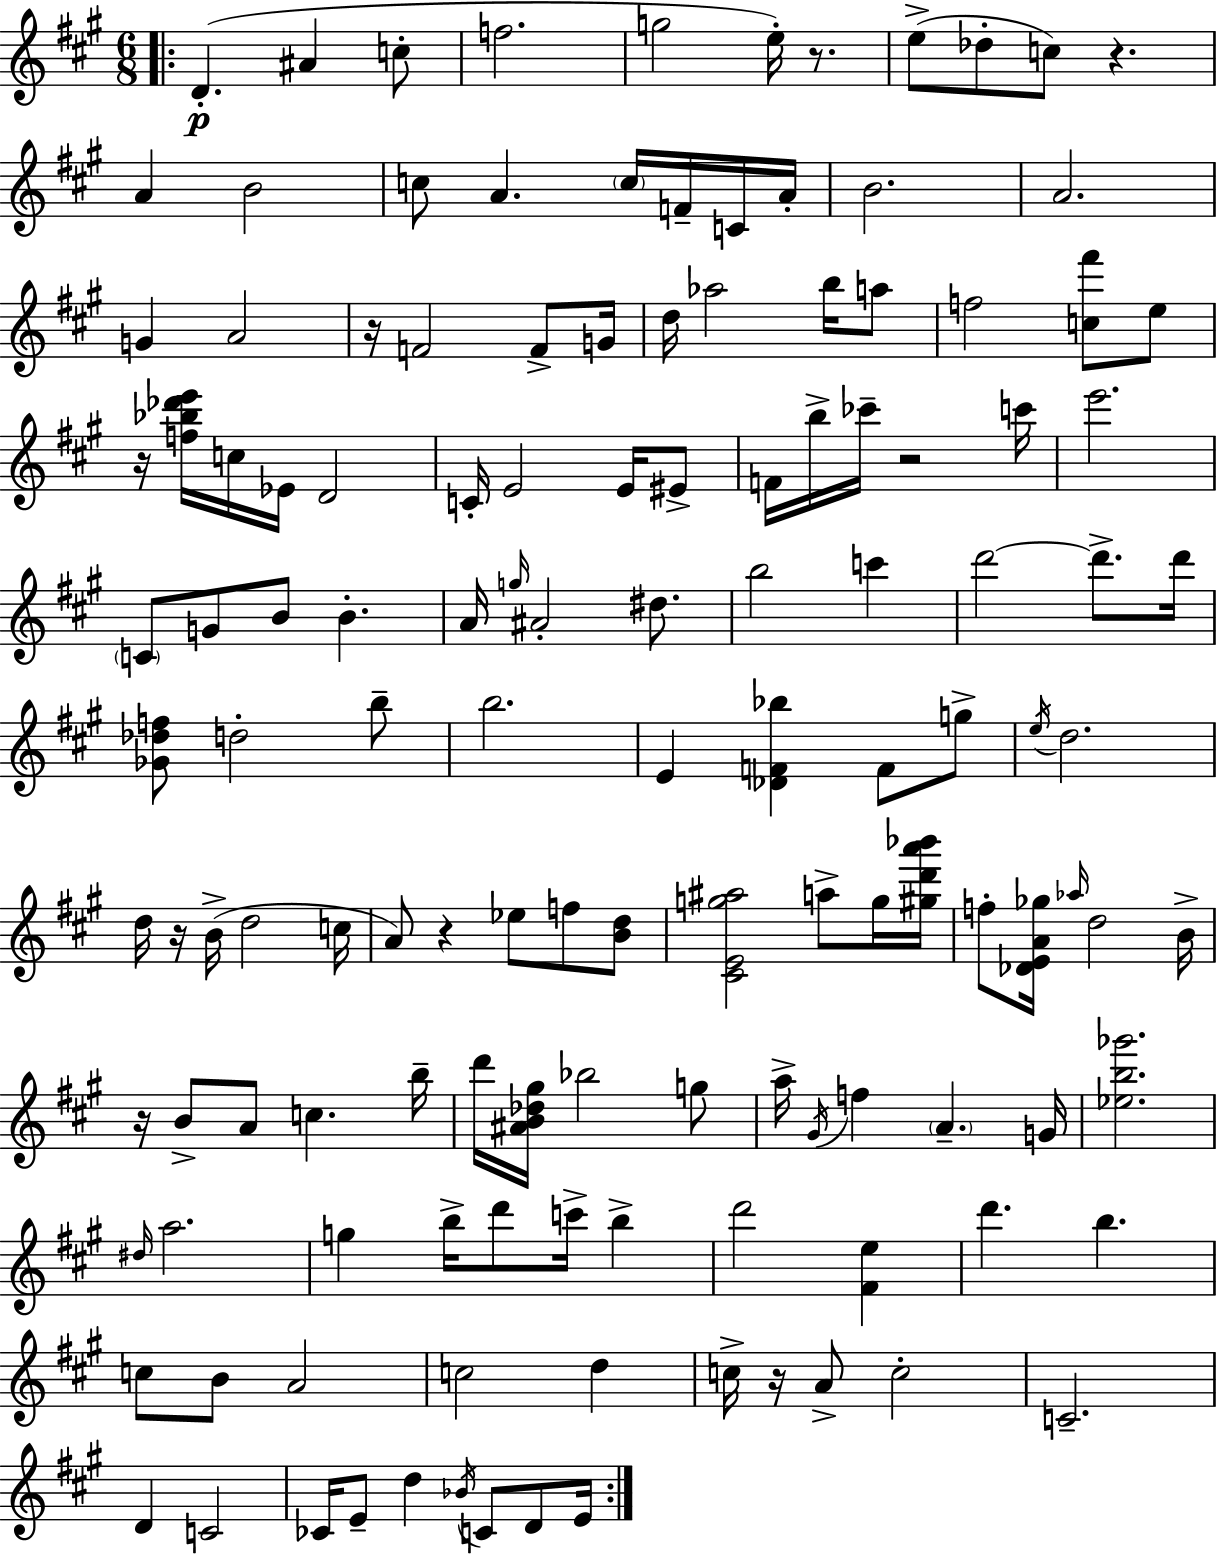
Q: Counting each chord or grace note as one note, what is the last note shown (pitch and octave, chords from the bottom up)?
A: E4